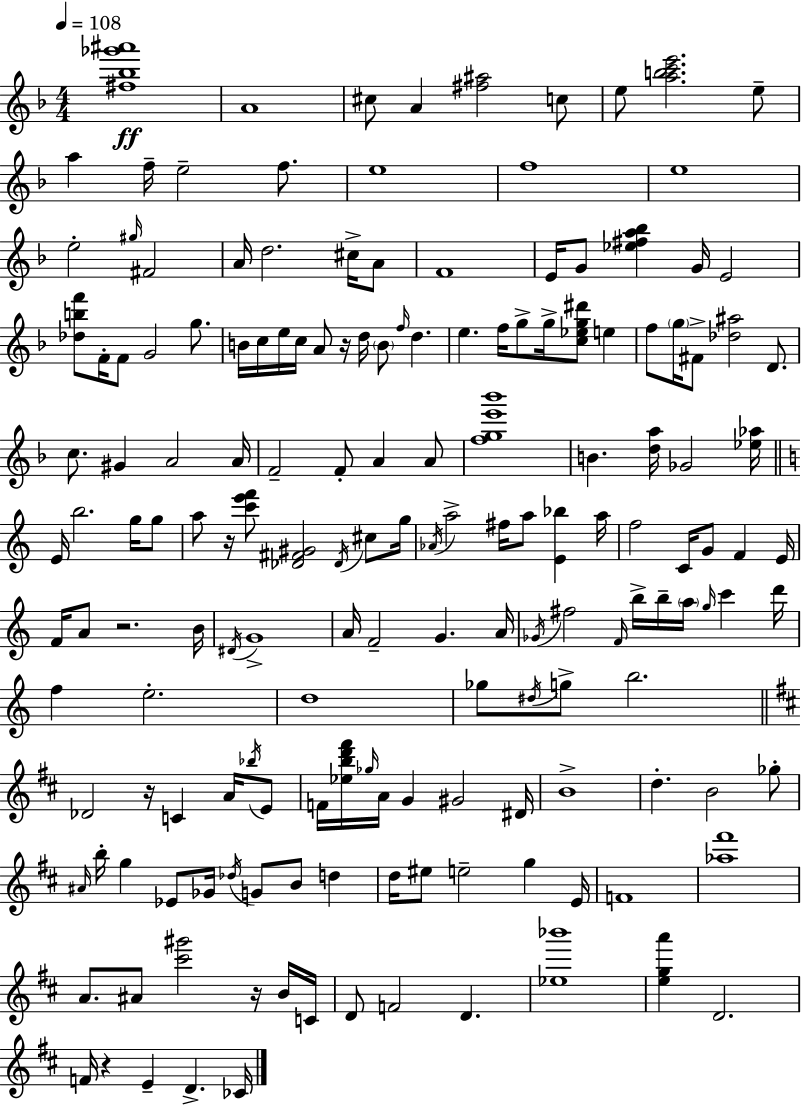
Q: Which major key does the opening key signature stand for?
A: F major